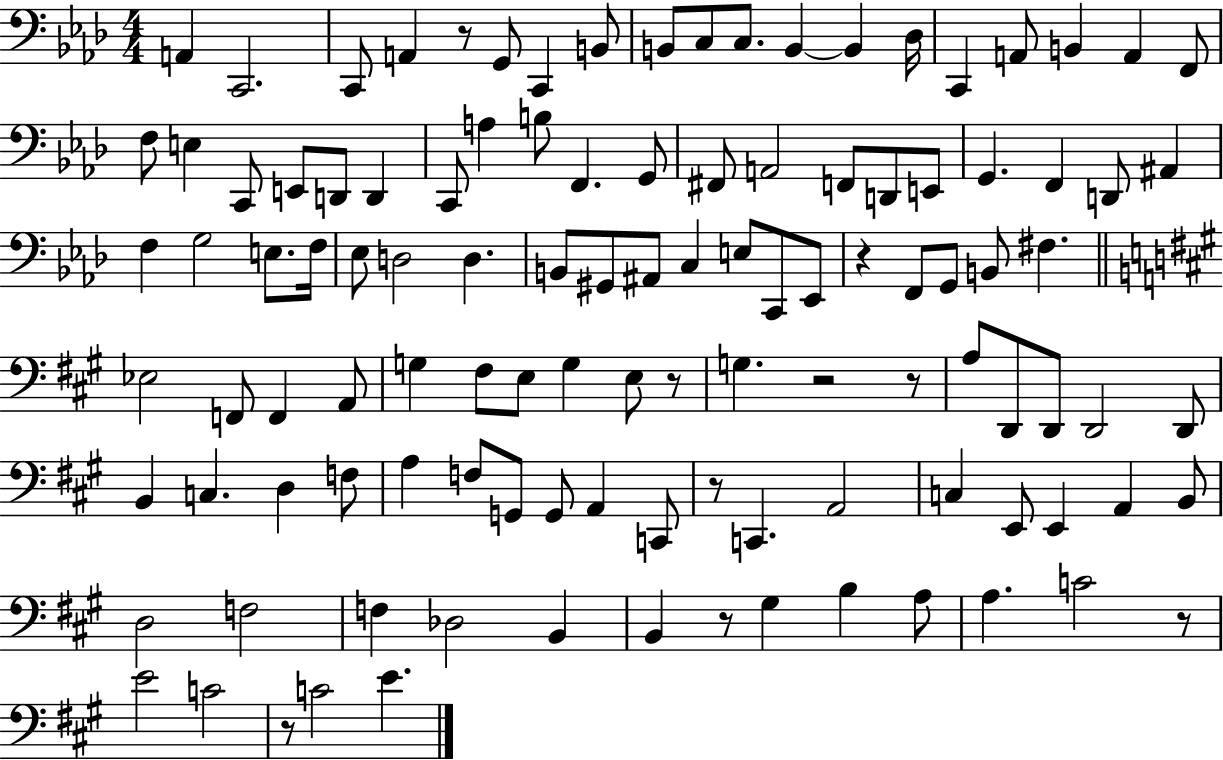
A2/q C2/h. C2/e A2/q R/e G2/e C2/q B2/e B2/e C3/e C3/e. B2/q B2/q Db3/s C2/q A2/e B2/q A2/q F2/e F3/e E3/q C2/e E2/e D2/e D2/q C2/e A3/q B3/e F2/q. G2/e F#2/e A2/h F2/e D2/e E2/e G2/q. F2/q D2/e A#2/q F3/q G3/h E3/e. F3/s Eb3/e D3/h D3/q. B2/e G#2/e A#2/e C3/q E3/e C2/e Eb2/e R/q F2/e G2/e B2/e F#3/q. Eb3/h F2/e F2/q A2/e G3/q F#3/e E3/e G3/q E3/e R/e G3/q. R/h R/e A3/e D2/e D2/e D2/h D2/e B2/q C3/q. D3/q F3/e A3/q F3/e G2/e G2/e A2/q C2/e R/e C2/q. A2/h C3/q E2/e E2/q A2/q B2/e D3/h F3/h F3/q Db3/h B2/q B2/q R/e G#3/q B3/q A3/e A3/q. C4/h R/e E4/h C4/h R/e C4/h E4/q.